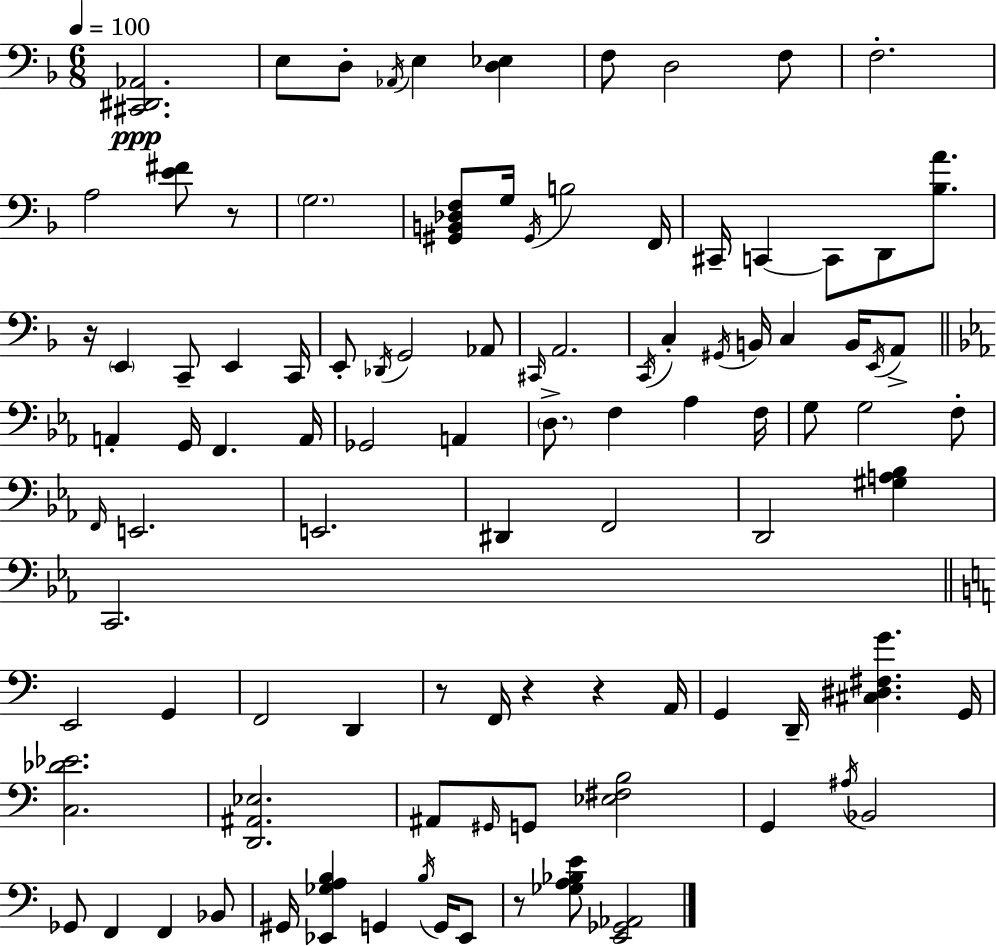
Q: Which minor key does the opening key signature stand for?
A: D minor